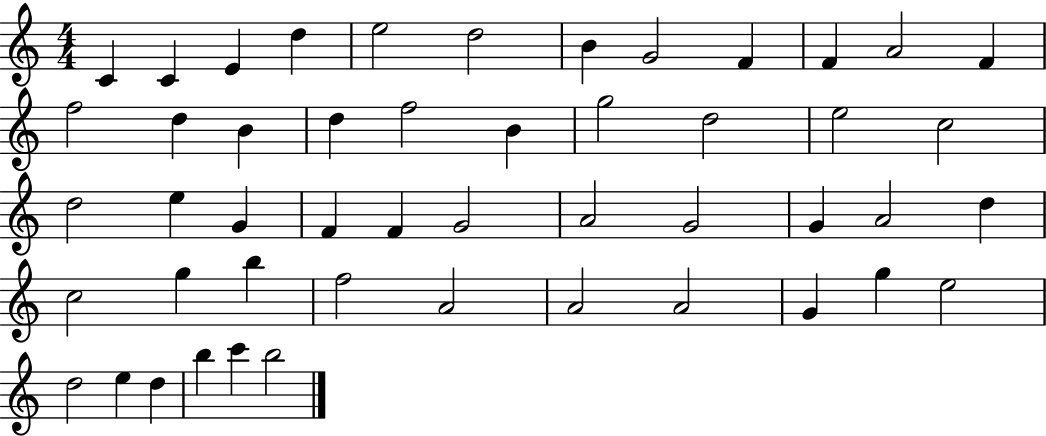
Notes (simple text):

C4/q C4/q E4/q D5/q E5/h D5/h B4/q G4/h F4/q F4/q A4/h F4/q F5/h D5/q B4/q D5/q F5/h B4/q G5/h D5/h E5/h C5/h D5/h E5/q G4/q F4/q F4/q G4/h A4/h G4/h G4/q A4/h D5/q C5/h G5/q B5/q F5/h A4/h A4/h A4/h G4/q G5/q E5/h D5/h E5/q D5/q B5/q C6/q B5/h